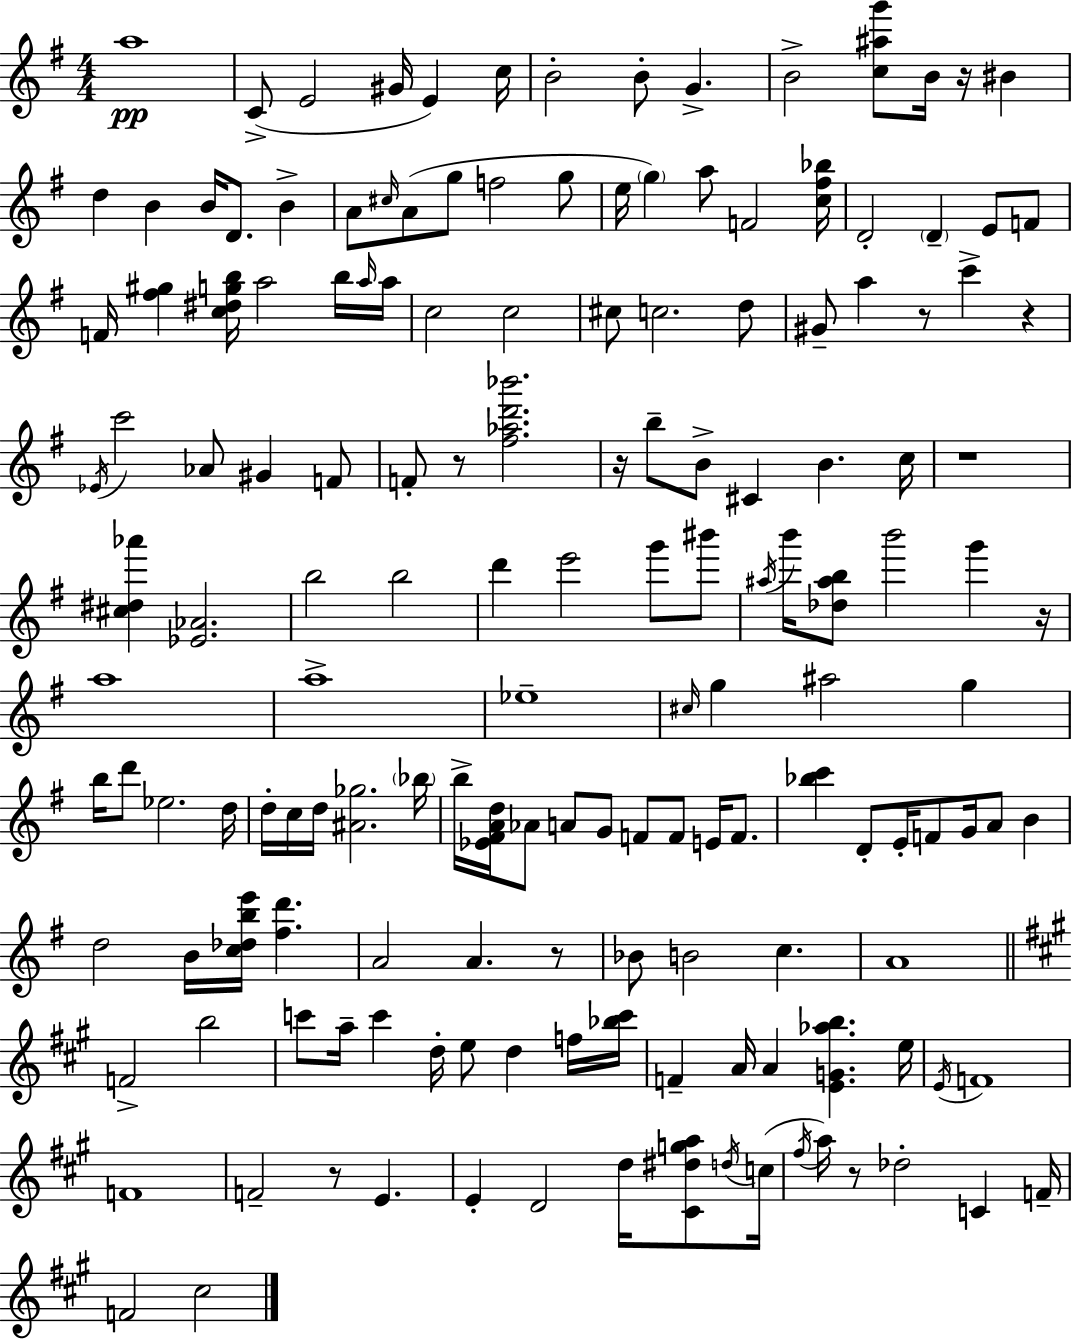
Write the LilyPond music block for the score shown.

{
  \clef treble
  \numericTimeSignature
  \time 4/4
  \key g \major
  a''1\pp | c'8->( e'2 gis'16 e'4) c''16 | b'2-. b'8-. g'4.-> | b'2-> <c'' ais'' g'''>8 b'16 r16 bis'4 | \break d''4 b'4 b'16 d'8. b'4-> | a'8 \grace { cis''16 } a'8( g''8 f''2 g''8 | e''16 \parenthesize g''4) a''8 f'2 <c'' fis'' bes''>16 | d'2-. \parenthesize d'4-- e'8 f'8 | \break f'16 <fis'' gis''>4 <c'' dis'' g'' b''>16 a''2 b''16 \grace { a''16 } a''16 | c''2 c''2 | cis''8 c''2. d''8 | gis'8-- a''4 r8 c'''4-> r4 | \break \acciaccatura { ees'16 } c'''2 aes'8 gis'4 f'8 | f'8-. r8 <fis'' aes'' d''' bes'''>2. | r16 b''8-- b'8-> cis'4 b'4. c''16 | r1 | \break <cis'' dis'' aes'''>4 <ees' aes'>2. | b''2 b''2 | d'''4 e'''2 g'''8 bis'''8 | \acciaccatura { ais''16 } b'''16 <des'' ais'' b''>8 b'''2 g'''4 r16 | \break a''1 | a''1-> | ees''1-- | \grace { cis''16 } g''4 ais''2 g''4 | \break b''16 d'''8 ees''2. d''16 | d''16-. c''16 d''16 <ais' ges''>2. \parenthesize bes''16 | b''16-> <ees' fis' a' d''>16 aes'8 a'8 g'8 f'8 f'8 e'16 f'8. | <bes'' c'''>4 d'8-. e'16-. f'8 g'16 a'8 b'4 | \break d''2 b'16 <c'' des'' b'' e'''>16 <fis'' d'''>4. | a'2 a'4. r8 | bes'8 b'2 c''4. | a'1 | \break \bar "||" \break \key a \major f'2-> b''2 | c'''8 a''16-- c'''4 d''16-. e''8 d''4 f''16 <bes'' c'''>16 | f'4-- a'16 a'4 <e' g' aes'' b''>4. e''16 | \acciaccatura { e'16 } f'1 | \break f'1 | f'2-- r8 e'4. | e'4-. d'2 d''16 <cis' dis'' g'' a''>8 \acciaccatura { d''16 }( c''16 | \acciaccatura { fis''16 } a''16) r8 des''2-. c'4 f'16-- | \break f'2 cis''2 | \bar "|."
}